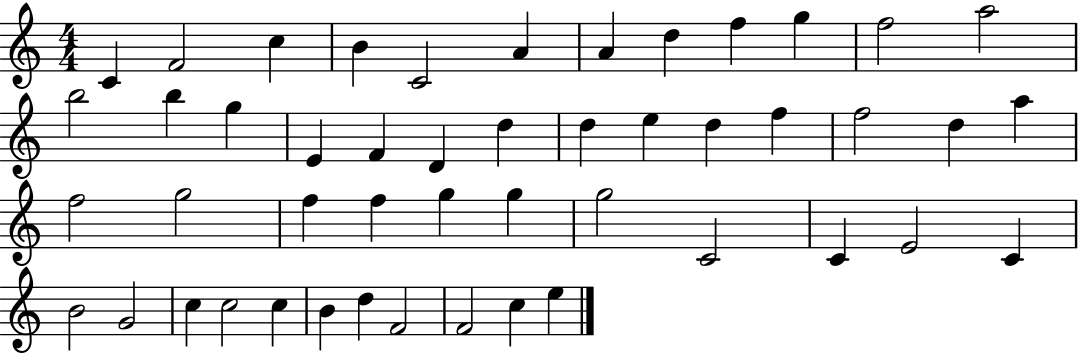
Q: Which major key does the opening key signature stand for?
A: C major